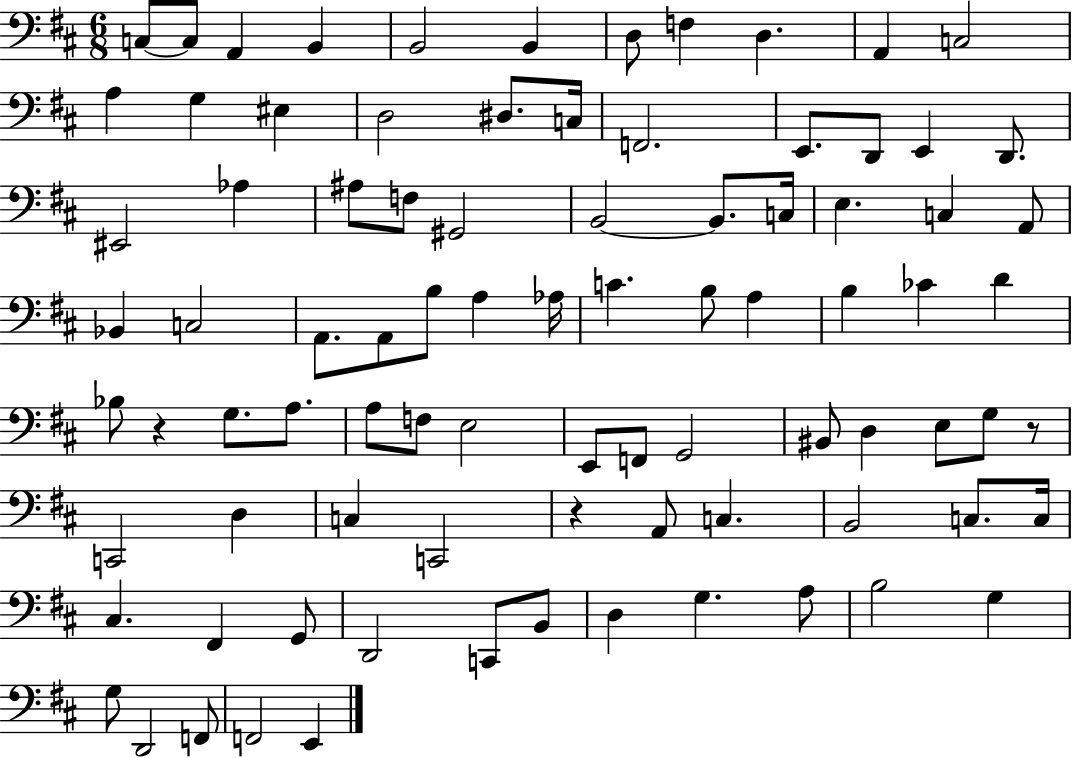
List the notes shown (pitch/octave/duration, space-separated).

C3/e C3/e A2/q B2/q B2/h B2/q D3/e F3/q D3/q. A2/q C3/h A3/q G3/q E#3/q D3/h D#3/e. C3/s F2/h. E2/e. D2/e E2/q D2/e. E#2/h Ab3/q A#3/e F3/e G#2/h B2/h B2/e. C3/s E3/q. C3/q A2/e Bb2/q C3/h A2/e. A2/e B3/e A3/q Ab3/s C4/q. B3/e A3/q B3/q Cb4/q D4/q Bb3/e R/q G3/e. A3/e. A3/e F3/e E3/h E2/e F2/e G2/h B#2/e D3/q E3/e G3/e R/e C2/h D3/q C3/q C2/h R/q A2/e C3/q. B2/h C3/e. C3/s C#3/q. F#2/q G2/e D2/h C2/e B2/e D3/q G3/q. A3/e B3/h G3/q G3/e D2/h F2/e F2/h E2/q